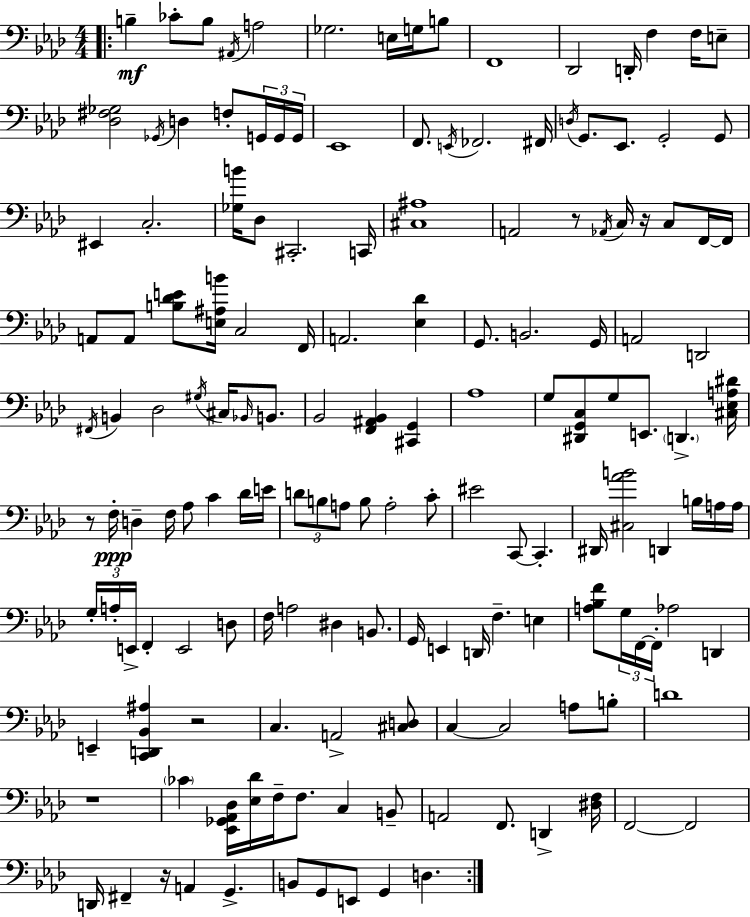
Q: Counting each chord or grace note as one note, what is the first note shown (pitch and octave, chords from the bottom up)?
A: B3